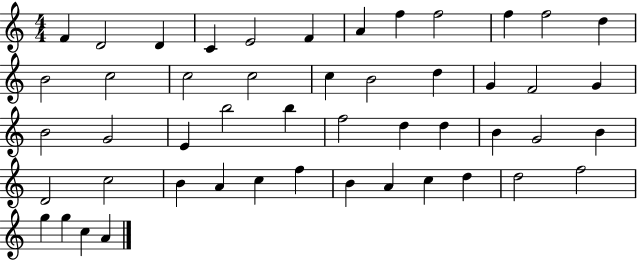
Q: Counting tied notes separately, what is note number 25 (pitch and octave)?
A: E4